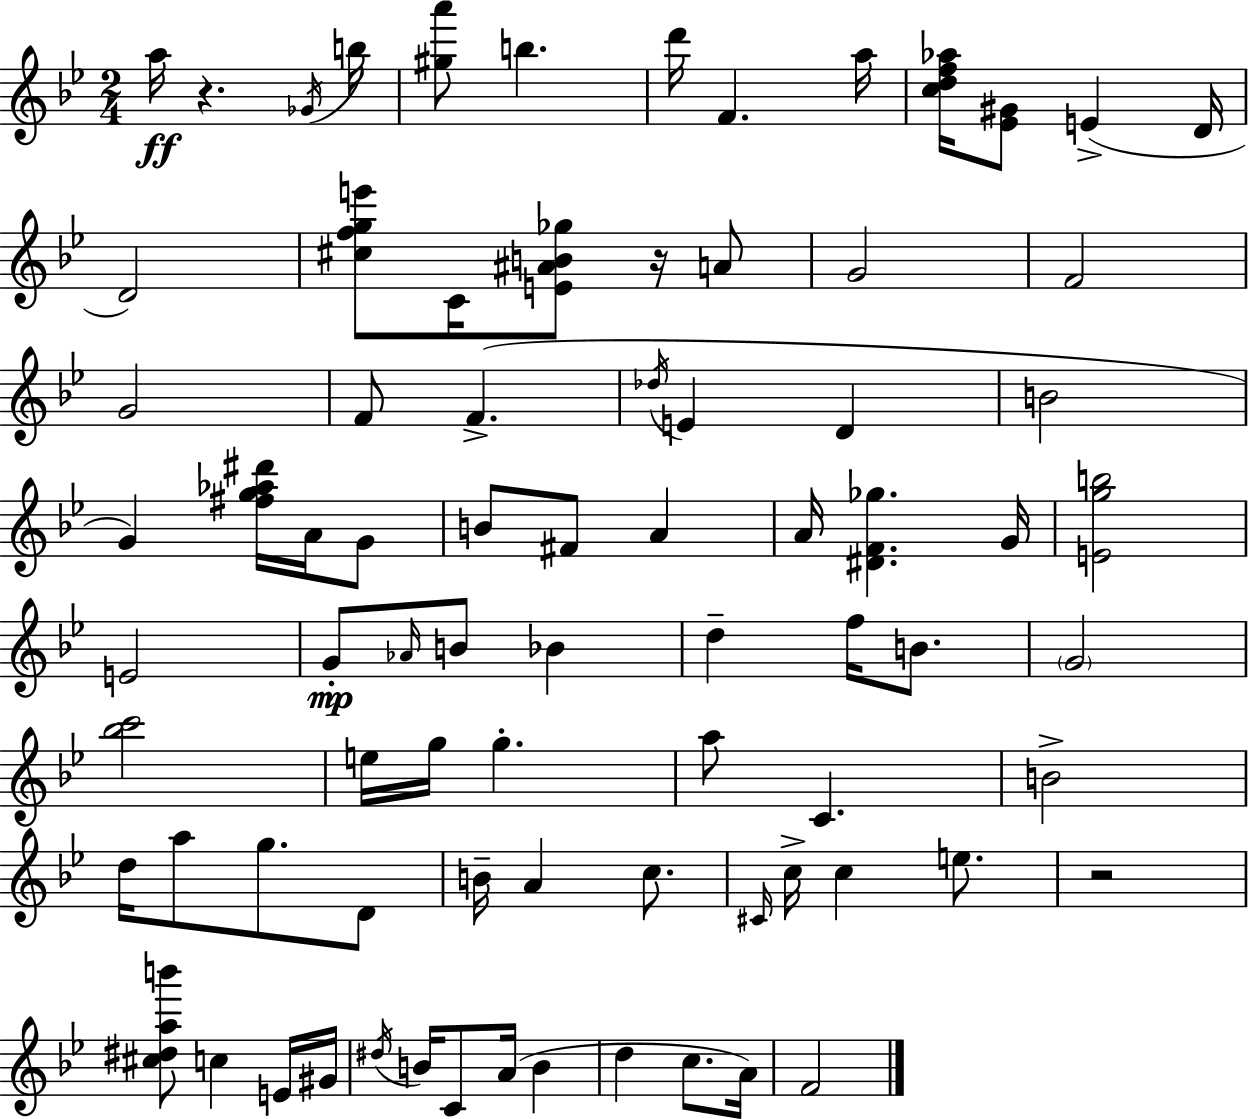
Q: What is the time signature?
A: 2/4